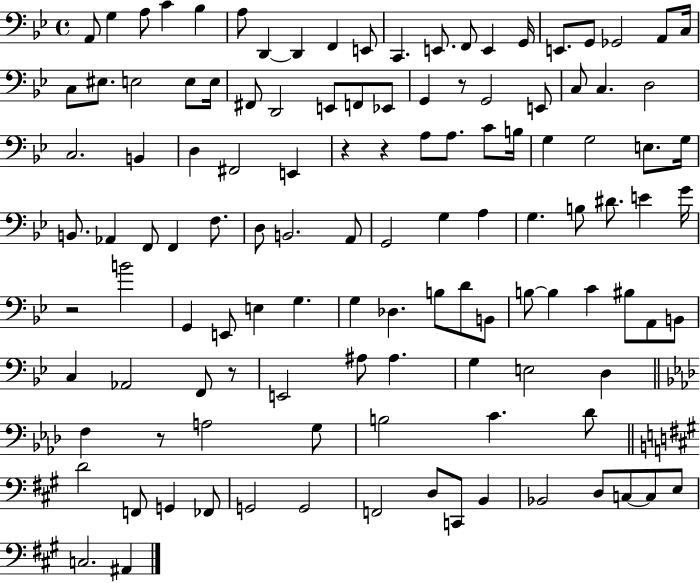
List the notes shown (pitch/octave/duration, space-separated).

A2/e G3/q A3/e C4/q Bb3/q A3/e D2/q D2/q F2/q E2/e C2/q. E2/e. F2/e E2/q G2/s E2/e. G2/e Gb2/h A2/e C3/s C3/e E#3/e. E3/h E3/e E3/s F#2/e D2/h E2/e F2/e Eb2/e G2/q R/e G2/h E2/e C3/e C3/q. D3/h C3/h. B2/q D3/q F#2/h E2/q R/q R/q A3/e A3/e. C4/e B3/s G3/q G3/h E3/e. G3/s B2/e. Ab2/q F2/e F2/q F3/e. D3/e B2/h. A2/e G2/h G3/q A3/q G3/q. B3/e D#4/e. E4/q G4/s R/h B4/h G2/q E2/e E3/q G3/q. G3/q Db3/q. B3/e D4/e B2/e B3/e B3/q C4/q B#3/e A2/e B2/e C3/q Ab2/h F2/e R/e E2/h A#3/e A#3/q. G3/q E3/h D3/q F3/q R/e A3/h G3/e B3/h C4/q. Db4/e D4/h F2/e G2/q Fb2/e G2/h G2/h F2/h D3/e C2/e B2/q Bb2/h D3/e C3/e C3/e E3/e C3/h. A#2/q